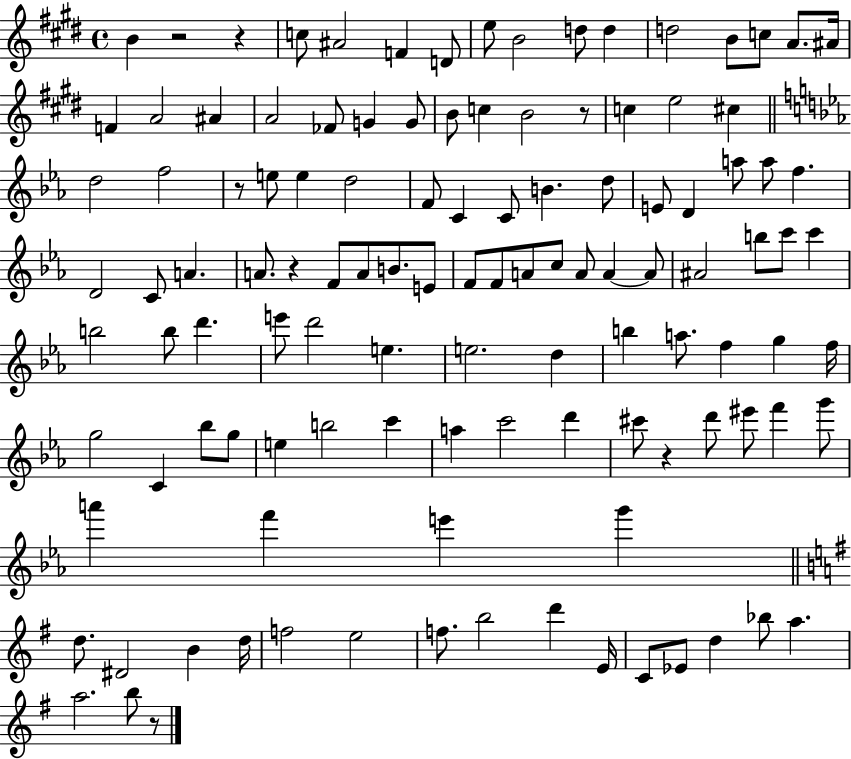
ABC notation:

X:1
T:
M:C
L:1/8
K:E
B2 z4 z2 | =c ^A4 =F2 =D | e B4 =d =d2 | =d4 B =c A3/2 ^A/2 |
=F2 A4 ^A2 | A4 _F =G2 =G | B =c2 B4 z | =c2 e4 ^c2 ||
K:Cm
d4 f4 | z =e =e2 d4 | F C2 C =B3 d | =E D2 =a =a f3 |
D4 C =A3 | =A3/2 z2 F =A =B3/2 =E | F F =A c =A =A2- =A | ^A4 =b c' c'2 |
=b4 =b d'3 | =e' d'4 =e3 | =e6 d2 | =b2 =a3/2 f2 g2 f/2 |
g4 C2 b g | =e2 =b4 c'2 | =a2 c'4 d'2 | ^c' z2 d' ^e' f'2 g' |
=a'2 f'2 =e'2 g'2 ||
K:Em
d3/2 ^D4 B2 =d/2 | =f4 e4 | =f3/2 b4 d'2 E/2 | C _E d2 _b a3 |
a6 b z |]